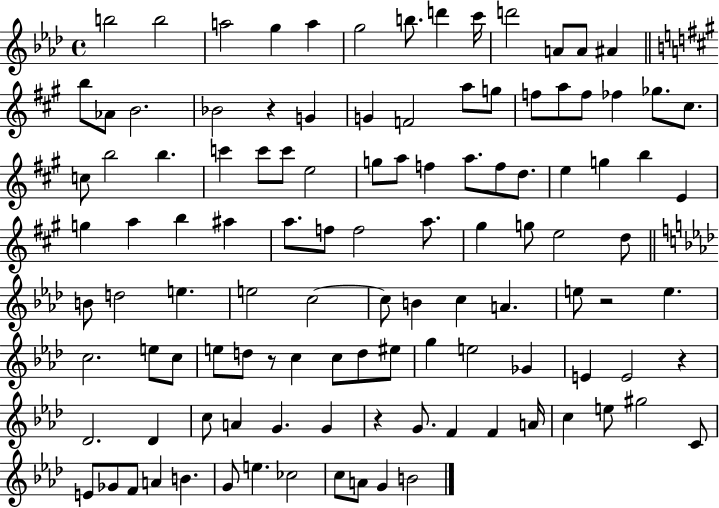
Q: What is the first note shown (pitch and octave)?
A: B5